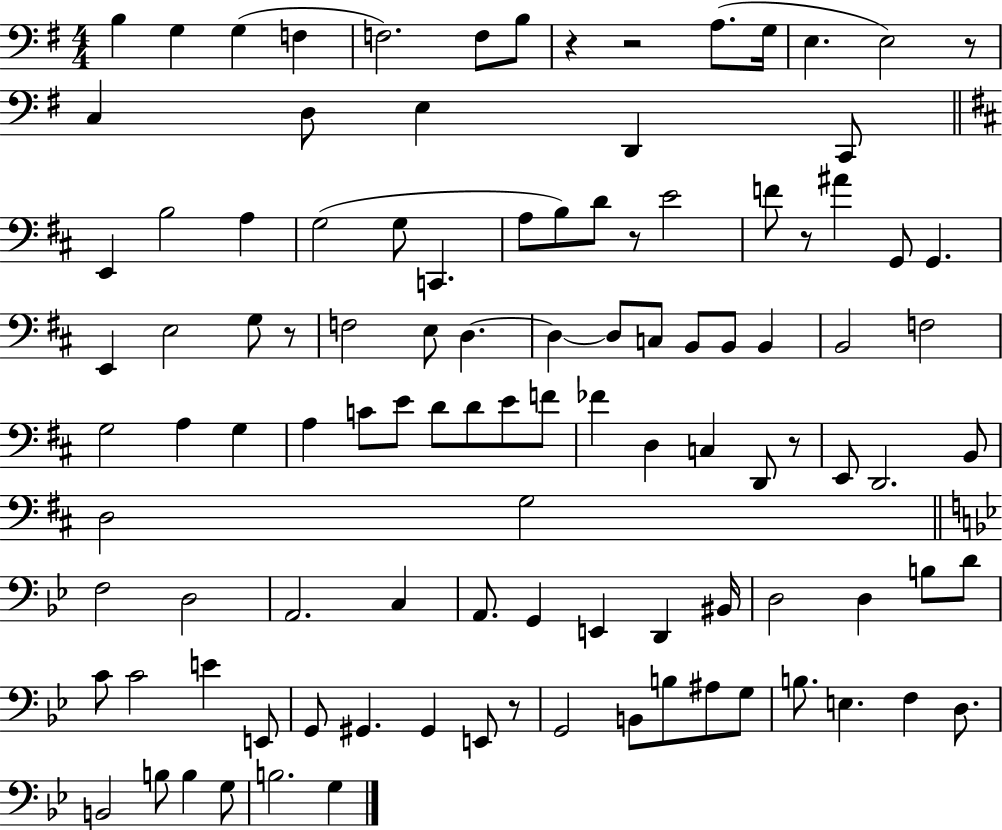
{
  \clef bass
  \numericTimeSignature
  \time 4/4
  \key g \major
  b4 g4 g4( f4 | f2.) f8 b8 | r4 r2 a8.( g16 | e4. e2) r8 | \break c4 d8 e4 d,4 c,8 | \bar "||" \break \key d \major e,4 b2 a4 | g2( g8 c,4. | a8 b8) d'8 r8 e'2 | f'8 r8 ais'4 g,8 g,4. | \break e,4 e2 g8 r8 | f2 e8 d4.~ | d4~ d8 c8 b,8 b,8 b,4 | b,2 f2 | \break g2 a4 g4 | a4 c'8 e'8 d'8 d'8 e'8 f'8 | fes'4 d4 c4 d,8 r8 | e,8 d,2. b,8 | \break d2 g2 | \bar "||" \break \key bes \major f2 d2 | a,2. c4 | a,8. g,4 e,4 d,4 bis,16 | d2 d4 b8 d'8 | \break c'8 c'2 e'4 e,8 | g,8 gis,4. gis,4 e,8 r8 | g,2 b,8 b8 ais8 g8 | b8. e4. f4 d8. | \break b,2 b8 b4 g8 | b2. g4 | \bar "|."
}